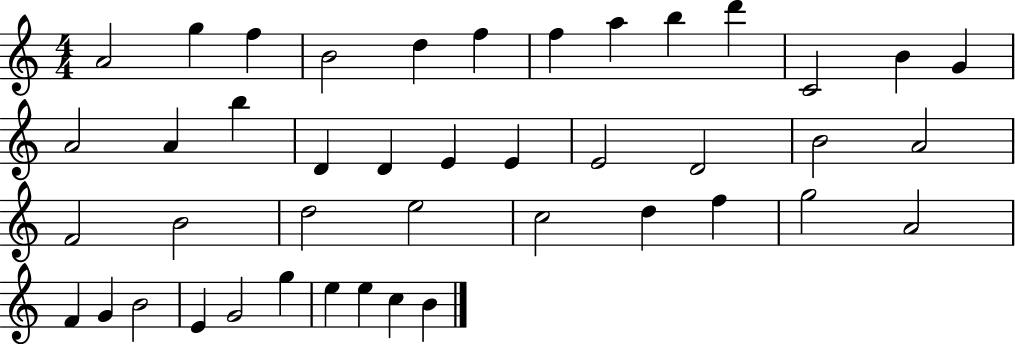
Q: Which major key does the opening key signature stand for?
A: C major